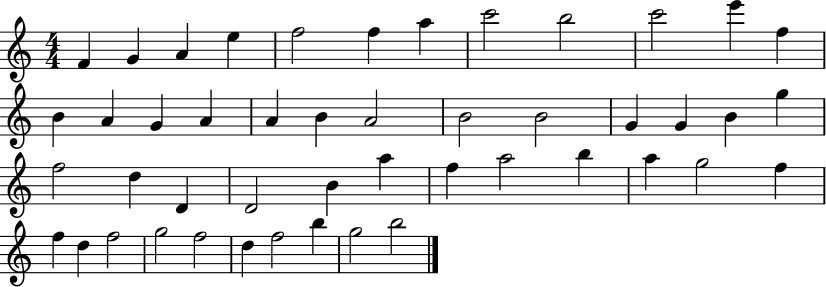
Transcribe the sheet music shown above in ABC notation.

X:1
T:
M:4/4
L:1/8
K:C
F2 G2 A2 e2 | f4 f2 a2 | c'4 b4 | c'4 e'2 f2 |
B2 A2 G2 A2 | A2 B2 A4 | B4 B4 | G2 G2 B2 g2 |
f4 d2 D2 | D4 B2 a2 | f2 a4 b2 | a2 g4 f2 |
f2 d2 f4 | g4 f4 | d2 f4 b2 | g4 b4 |]